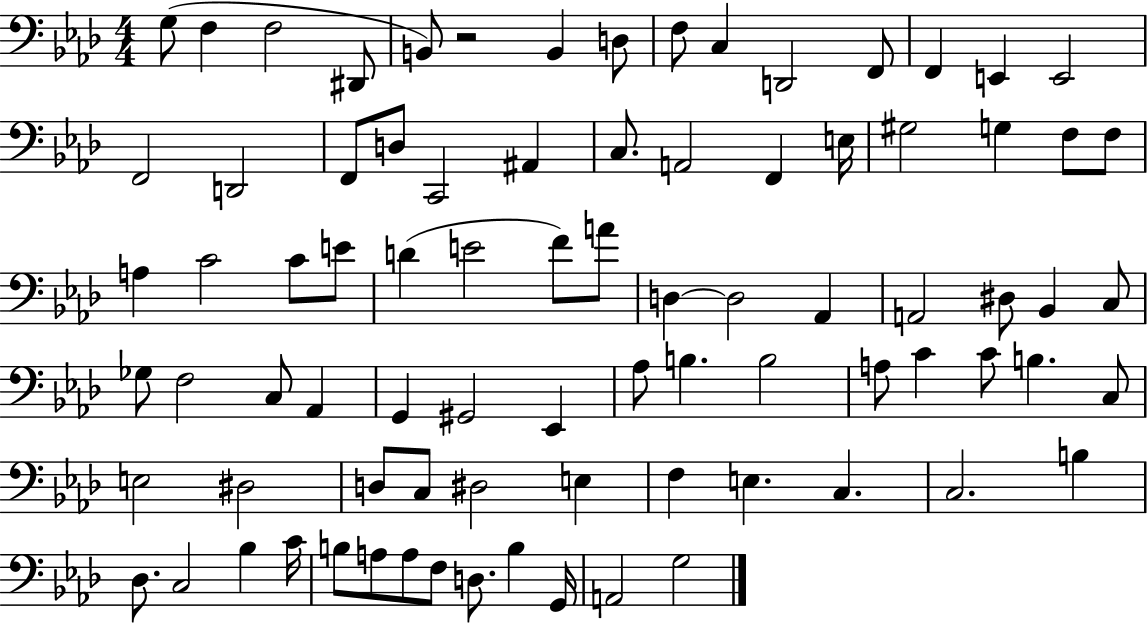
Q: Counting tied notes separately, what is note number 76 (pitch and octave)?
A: A3